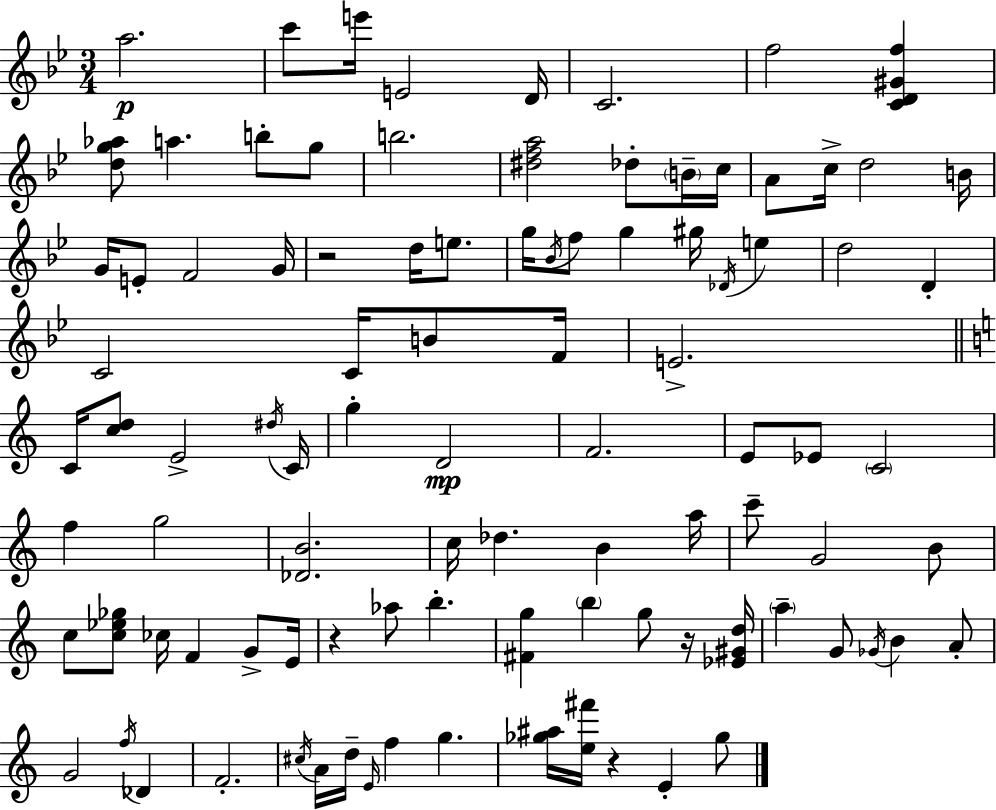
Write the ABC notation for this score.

X:1
T:
M:3/4
L:1/8
K:Bb
!p!a6 | c' =e'/2 =E4 D/2 | C6 | f4 [CD^Gf]2 |
[dg_a] =a3 .=b g | =b6 | [^dfa]4 ._d !tenuto!=B/2 c/2 | A !accent!c/2 d4 =B/2 |
G/2 .=E F4 G/2 | z4 d/2 =e3/2 | g/2 {/B/2} f g2 ^g/2 {/_D/2} =e2 | d4 .D2 |
C4 C/2 =B F/2 | !accent!=E6 ||
K:Am
C/2 [cd] !accent!E4 {/^d/2} C/2 | .g2 !mp!D4 | F6 | E _E C4 |
f2 g4 | [_DB]6 | c/2 _d3 B2 a/2 | !tenuto!c' G4 B |
c [c_e_g] _c/2 F2 !accent!=G =E/2 | z2 _a .b3 | [^Fg]2 b2 g z/2 [_E^Gd]/2 | !tenuto!a2 G {/_G/2} B2 .A |
G4 {/f/2} _D2 | .F6 | {/^c/2} A/2 !tenuto!d/2 {E/2} f2 g3 | [_g^a]/2 [e^f']/2 z2 .E2 _g |]